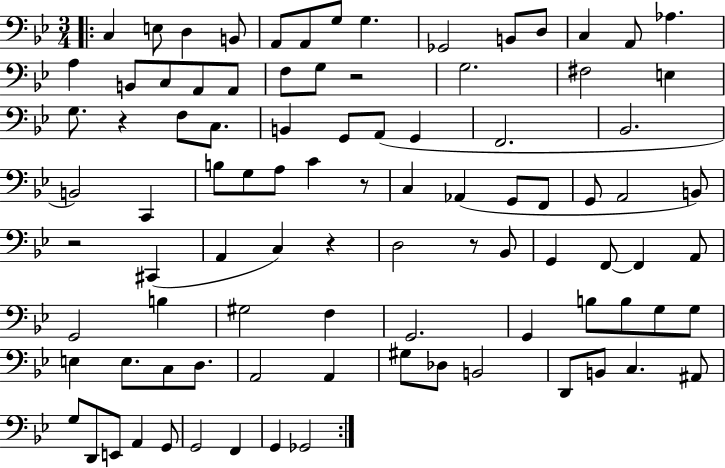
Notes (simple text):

C3/q E3/e D3/q B2/e A2/e A2/e G3/e G3/q. Gb2/h B2/e D3/e C3/q A2/e Ab3/q. A3/q B2/e C3/e A2/e A2/e F3/e G3/e R/h G3/h. F#3/h E3/q G3/e. R/q F3/e C3/e. B2/q G2/e A2/e G2/q F2/h. Bb2/h. B2/h C2/q B3/e G3/e A3/e C4/q R/e C3/q Ab2/q G2/e F2/e G2/e A2/h B2/e R/h C#2/q A2/q C3/q R/q D3/h R/e Bb2/e G2/q F2/e F2/q A2/e G2/h B3/q G#3/h F3/q G2/h. G2/q B3/e B3/e G3/e G3/e E3/q E3/e. C3/e D3/e. A2/h A2/q G#3/e Db3/e B2/h D2/e B2/e C3/q. A#2/e G3/e D2/e E2/e A2/q G2/e G2/h F2/q G2/q Gb2/h